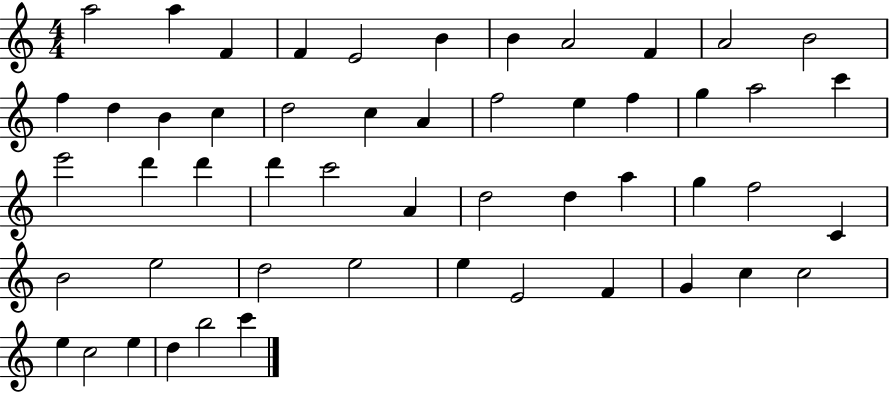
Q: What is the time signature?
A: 4/4